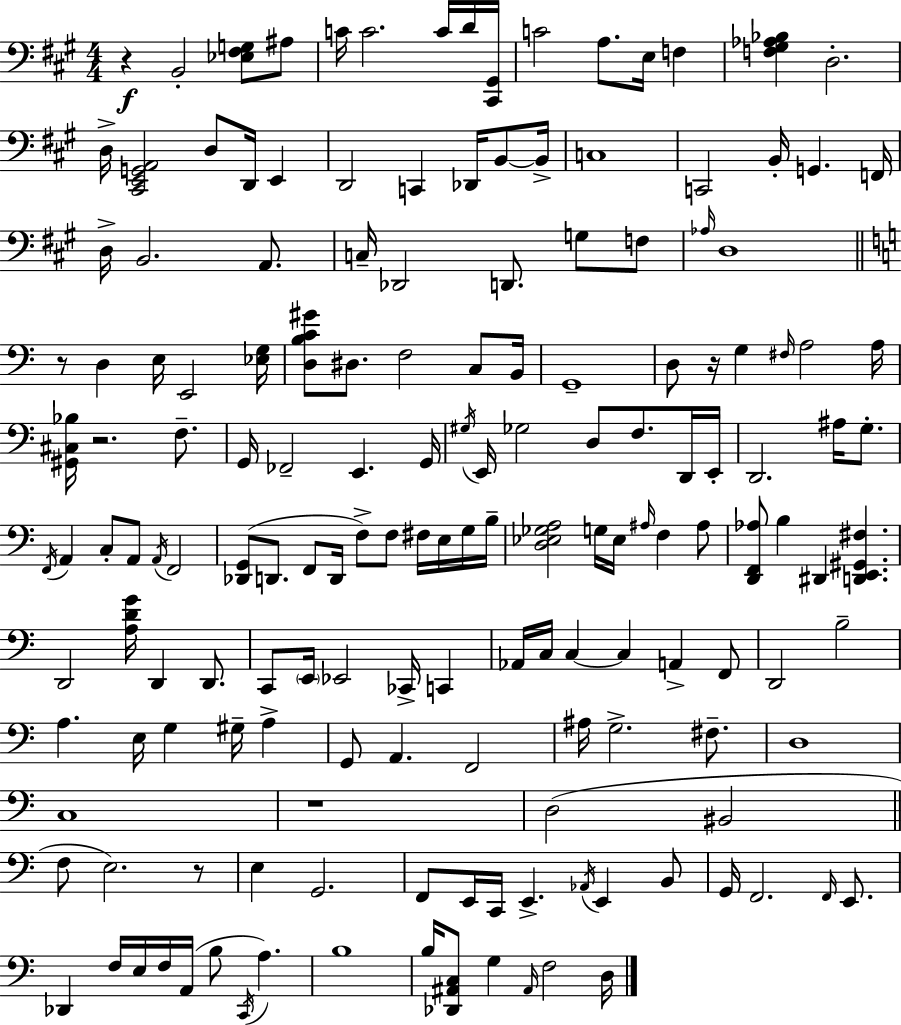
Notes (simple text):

R/q B2/h [Eb3,F#3,G3]/e A#3/e C4/s C4/h. C4/s D4/s [C#2,G#2]/s C4/h A3/e. E3/s F3/q [F3,G#3,Ab3,Bb3]/q D3/h. D3/s [C#2,E2,G2,A2]/h D3/e D2/s E2/q D2/h C2/q Db2/s B2/e B2/s C3/w C2/h B2/s G2/q. F2/s D3/s B2/h. A2/e. C3/s Db2/h D2/e. G3/e F3/e {Ab3/s} D3/w R/e D3/q E3/s E2/h [Eb3,G3]/s [D3,B3,C4,G#4]/e D#3/e. F3/h C3/e B2/s G2/w D3/e R/s G3/q {F#3/s} A3/h A3/s [G#2,C#3,Bb3]/s R/h. F3/e. G2/s Fb2/h E2/q. G2/s {G#3/s} E2/s Gb3/h D3/e F3/e. D2/s E2/s D2/h. A#3/s G3/e. {F2/s} A2/q C3/e A2/e {A2/s} F2/h [Db2,G2]/e D2/e. F2/e D2/s F3/e F3/e F#3/s E3/s G3/s B3/s [D3,Eb3,Gb3,A3]/h G3/s Eb3/s {A#3/s} F3/q A#3/e [D2,F2,Ab3]/e B3/q D#2/q [D2,E2,G#2,F#3]/q. D2/h [A3,D4,G4]/s D2/q D2/e. C2/e E2/s Eb2/h Cb2/s C2/q Ab2/s C3/s C3/q C3/q A2/q F2/e D2/h B3/h A3/q. E3/s G3/q G#3/s A3/q G2/e A2/q. F2/h A#3/s G3/h. F#3/e. D3/w C3/w R/w D3/h B#2/h F3/e E3/h. R/e E3/q G2/h. F2/e E2/s C2/s E2/q. {Ab2/s} E2/q B2/e G2/s F2/h. {F2/s} E2/e. Db2/q F3/s E3/s F3/s A2/s B3/e {C2/s} A3/q. B3/w B3/s [Db2,A#2,C3]/e G3/q {A#2/s} F3/h D3/s